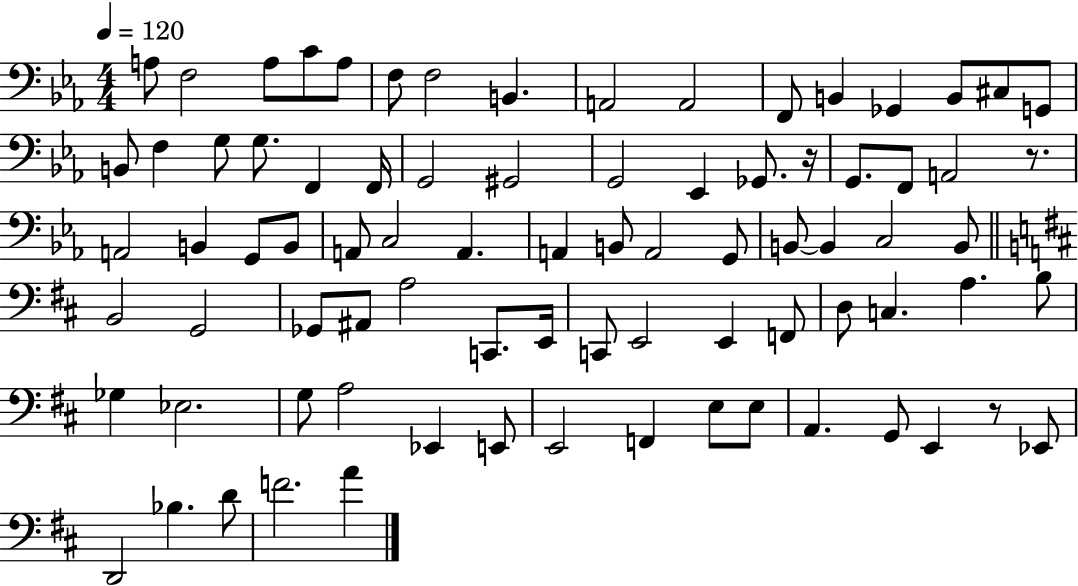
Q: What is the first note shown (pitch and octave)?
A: A3